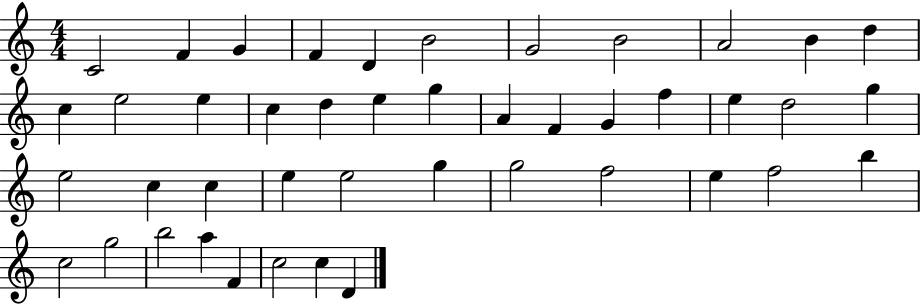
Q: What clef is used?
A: treble